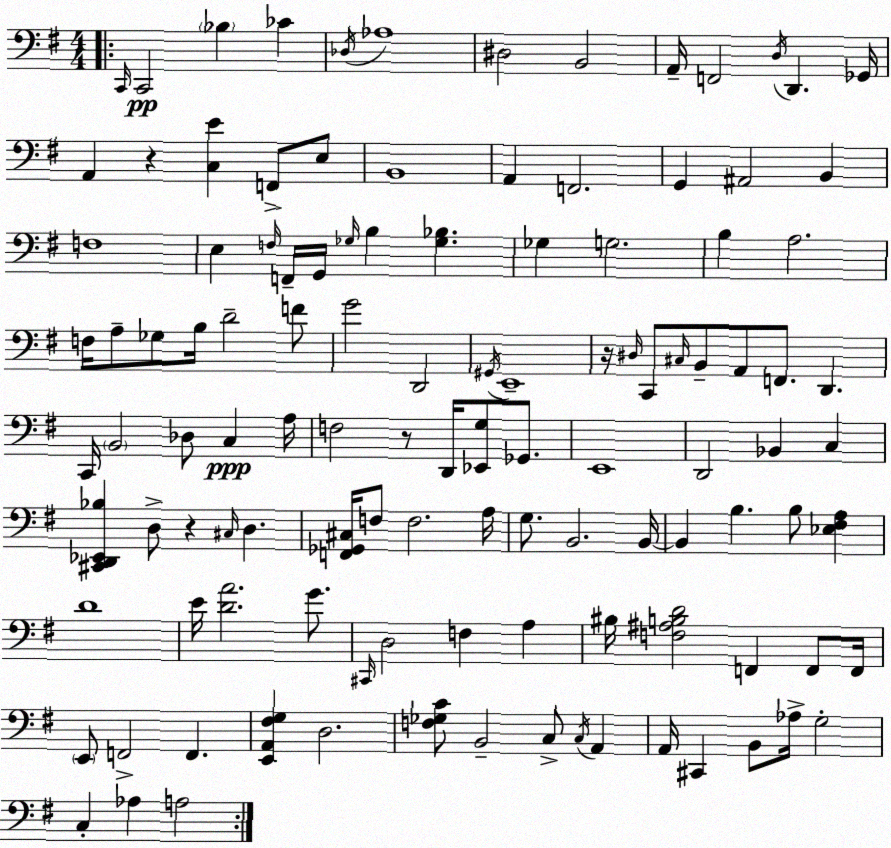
X:1
T:
M:4/4
L:1/8
K:Em clef=bass
|: {C,,/2} !pp!C,,4 _B,2 _C2 | {/_D,/2} _A,8 | ^D,4 B,,4 | !tenuto!A,,/2 =F,,4 {/D,/2} D,,3 _G,,/2 |
A,,2 z2 [C,E]2 !accent!=F,, E, | B,,8 | A,,2 =F,,6 | G,,2 ^A,,4 B,,2 |
=F,8 | E,2 {=F,/2} !tenuto!=F,,/2 G,,/2 {_G,/2} B,2 [_G,_B,]3 | _G,2 =G,6 | B,2 A,6 |
=F,/2 !tenuto!A, _G, B,/2 !tenuto!D4 =F | G4 D,,4 | {/^G,,/2} !tenuto!E,,8 | z/2 {^D,/2} C,, {^C,/2} !tenuto!B,, A,, =F,,3/2 =D,,3 |
C,,/2 B,,4 _D, !ppp!C,2 A,/2 | =F,4 z D,,/2 [_E,,G,] _G,,3/2 | E,,8 | D,,4 _B,,2 C,2 |
[^C,,D,,_E,,_B,]2 !accent!D, z2 {^C,/2} D,3 | [=F,,_G,,^C,]/2 =F, =F,6 A,/2 | G,3/2 B,,6 B,,/2- | B,,2 B,3 B, [_E,F,A,]2 |
D8 | E/2 [DA]6 G3/2 | {^C,,/2} D,4 =F,2 A,2 | ^B,/2 [=F,^A,=B,D]4 =F,,2 =F,, =F,,/2 |
E,, !accent!=F,,4 =F,,3 | [E,,A,,F,G,]2 D,6 | [=F,_G,C] !tenuto!B,,4 !accent!C, {/C,/2} A,,2 | A,,/2 ^C,,2 B,, !accent!_A,/2 .G,4 |
.C,2 _A,2 =A,4 :|